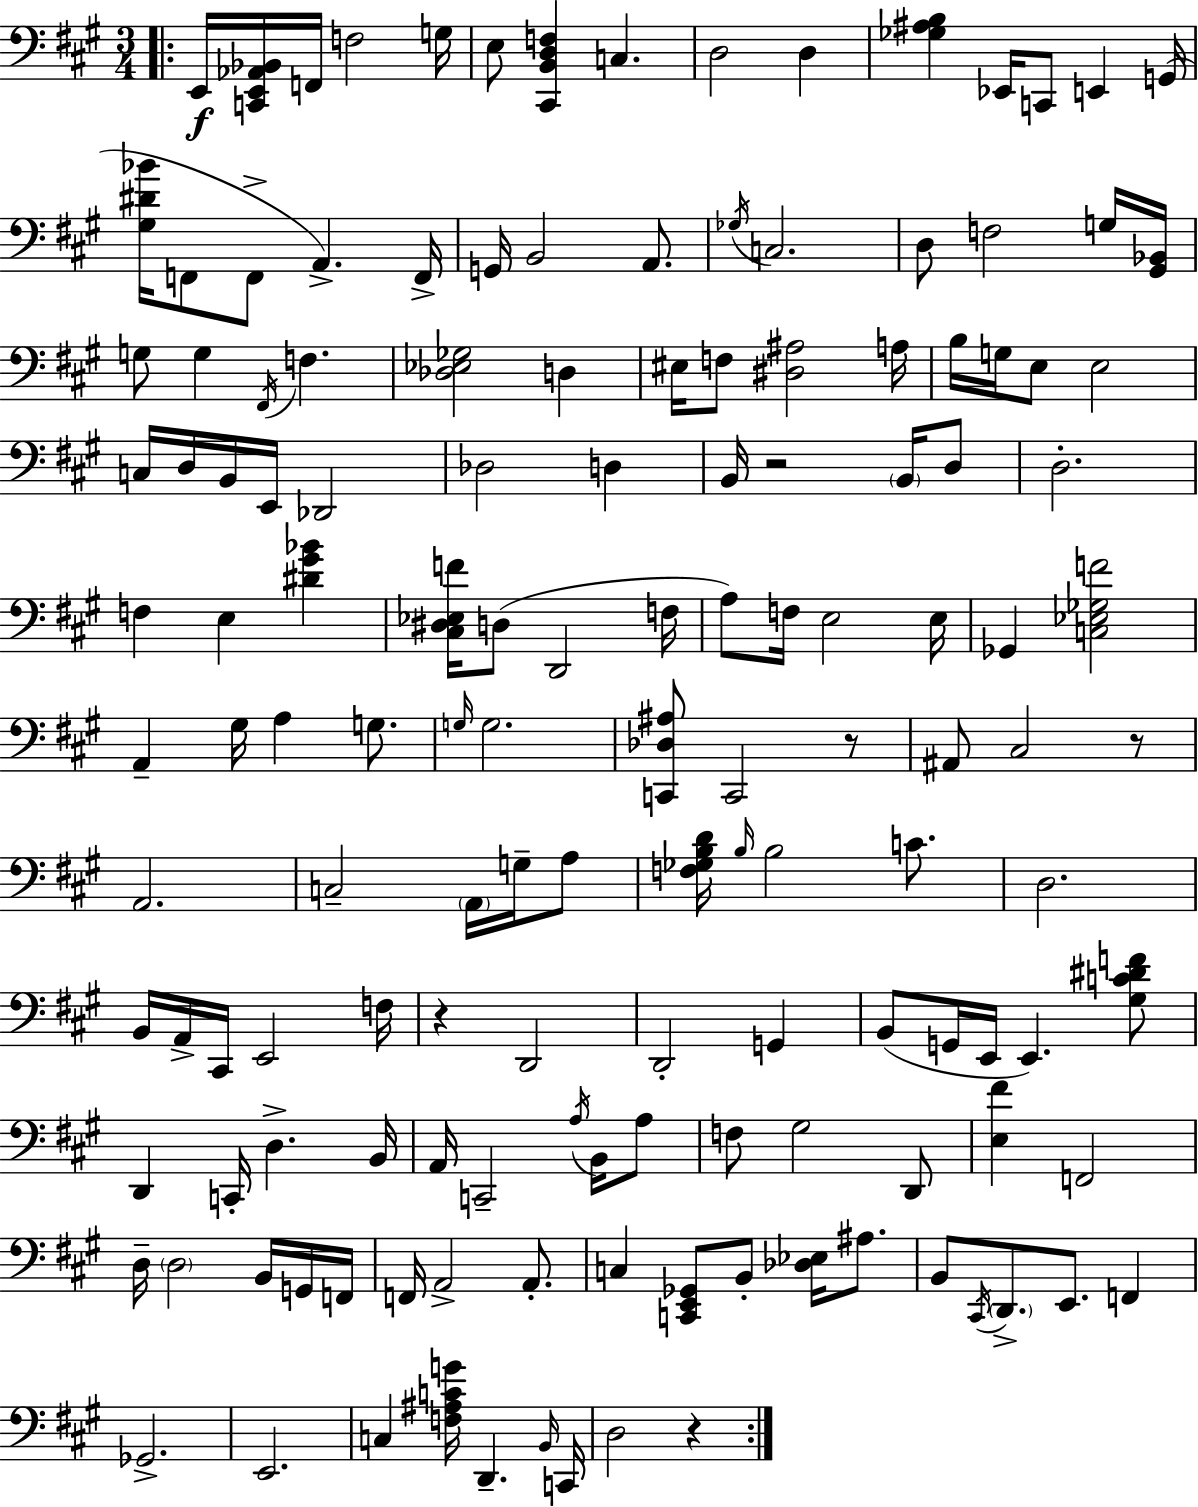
X:1
T:
M:3/4
L:1/8
K:A clef=bass
|: !f!E,,/2 [=C,,E,,_A,,_B,,]/2 =F,,/2 =F,4 =G,/2 | E, [C,,B,,D,=F,]2 =C,3 | D,4 D,2 | [_G,^A,B,]2 _E,,/2 =C,, =E,,2 (=G,,/2 |
[G,^D_B]/2 =F,, !accent!=F,, !accent!A,,3) !accent!=F,,/2 | =G,,/2 B,,4 A,,3/2 | {/_G,/2} =C,6 | D, =F,4 =G,/2 [^G,,_B,,]/2 |
=G, =G,2 {/F,,/2} =F,3 | [_D,_E,_G,]4 =D,2 | ^E,/2 =F, [^D,^A,]4 =A,/2 | B,/2 =G,/2 E, E,4 |
=C,/2 D,/2 B,,/2 E,,/2 _D,,4 | _D,4 =D,2 | B,,/2 z4 B,,/2 D, | .D,6 |
=F,2 E,2 [^DG_B]2 | [C,^D,_E,=F]/2 (=D, =D,,4 =F,/2 | A,) =F,/2 E,4 E,/2 | _G,,2 [=C,_E,_G,=F]4 |
!tenuto!A,,2 G,/2 A,2 =G,3/2 | {=G,/2} =G,6 | [=C,,_D,^A,] =C,,4 z | ^A,, C,4 z |
A,,6 | !tenuto!=C,4 A,,/2 !tenuto!=G,/2 A, | [=F,_G,B,D]/2 {B,/2} B,4 =C3/2 | D,6 |
B,,/2 !accent!A,,/2 C,,/2 E,,4 =F,/2 | z2 D,,4 | .D,,4 =G,,2 | (B,, =G,,/2 E,,/2 E,,3) [^G,=C^D=F] |
D,,2 .=C,,/2 !accent!D,3 B,,/2 | A,,/2 !tenuto!=C,,4 {/A,/2} B,,/2 A, | =F, G,4 D,, | [E,F]2 =F,,4 |
!tenuto!D,/2 D,4 B,,/2 =G,,/2 =F,,/2 | =F,,/2 !accent!A,,4 .A,,3/2 | =C,2 [=C,,E,,_G,,] .B,, [_D,_E,]/2 ^A,3/2 | B,, {/C,,/2} !accent!D,,3/2 E,,3/2 =F,,2 |
!accent!_G,,6 | E,,6 | =C,2 [=F,^A,=C=G]/2 !tenuto!D,,3 {B,,/2} =C,,/2 | D,4 z2 :|